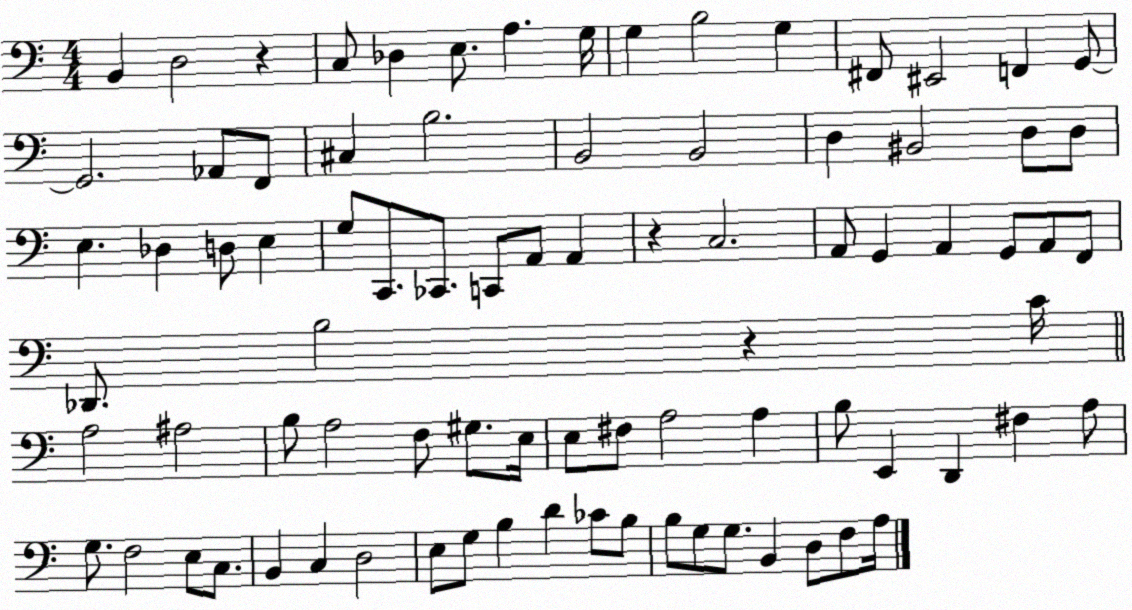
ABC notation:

X:1
T:
M:4/4
L:1/8
K:C clef=bass
B,,2 D,4 z2 | C, _D,2 E,3/2 A,3 G,/2 | G,2 B,4 G,2 | ^F,, ^E,,4 =F,,2 G,,- |
G,,6 _A,, F,, | ^C,2 B,6 | B,,4 B,,4 | D,2 ^B,,4 D, D, |
E,3 _D,2 =D, E,2 | G, C,,3/2 _C,,3/2 =C,, A,, A,,2 | z2 C,6 | A,, G,,2 A,,2 G,, A,, F,, |
_D,,3/2 B,4 z2 C/2 ||
K:C clef=bass
A,4 ^A,4 | B, A,4 F, ^G,3/2 E,/2 | E, ^F, A,4 A,2 | B, E,,2 D,,2 ^F,2 A, |
G,3/2 F,4 E, C,3/2 | B,,2 C,2 D,4 | E, G, B,2 D2 _C B, | B, G, G,3/2 B,,2 D, F, A,/2 |]